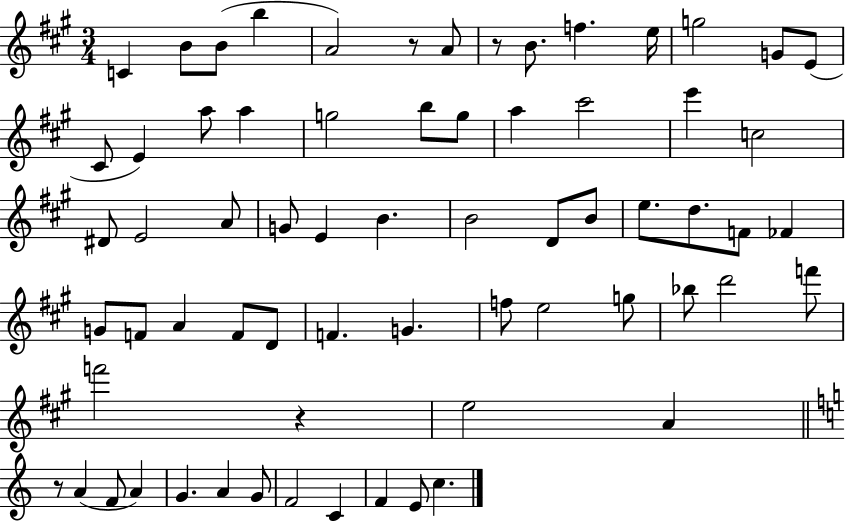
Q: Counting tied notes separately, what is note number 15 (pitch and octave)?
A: A5